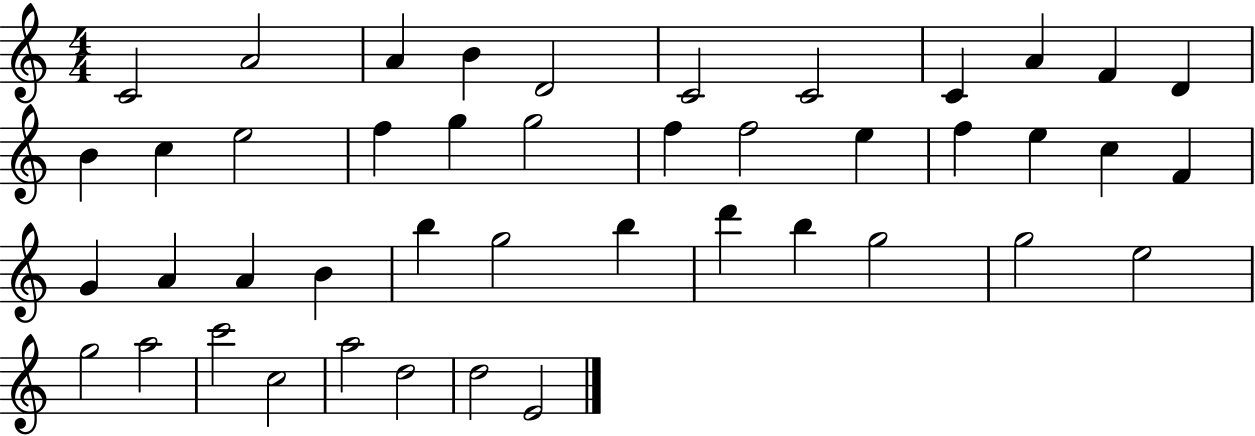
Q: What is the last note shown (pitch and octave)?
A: E4